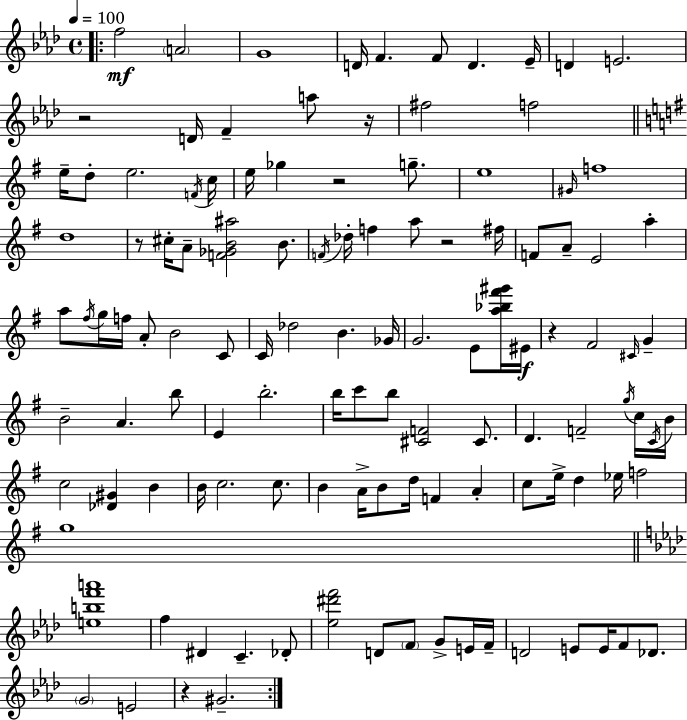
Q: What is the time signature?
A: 4/4